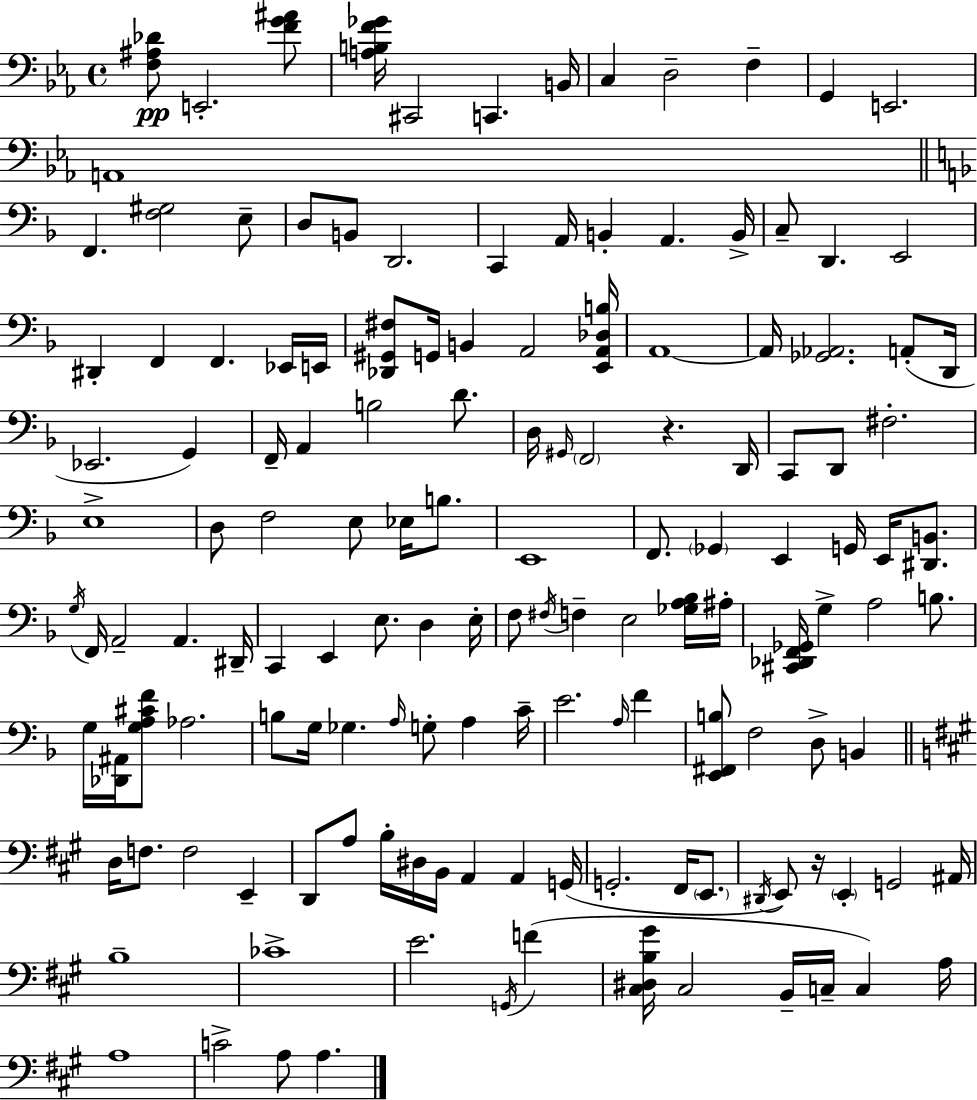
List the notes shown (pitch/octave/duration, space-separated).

[F3,A#3,Db4]/e E2/h. [F4,G4,A#4]/e [A3,B3,F4,Gb4]/s C#2/h C2/q. B2/s C3/q D3/h F3/q G2/q E2/h. A2/w F2/q. [F3,G#3]/h E3/e D3/e B2/e D2/h. C2/q A2/s B2/q A2/q. B2/s C3/e D2/q. E2/h D#2/q F2/q F2/q. Eb2/s E2/s [Db2,G#2,F#3]/e G2/s B2/q A2/h [E2,A2,Db3,B3]/s A2/w A2/s [Gb2,Ab2]/h. A2/e D2/s Eb2/h. G2/q F2/s A2/q B3/h D4/e. D3/s {G#2/s} F2/h R/q. D2/s C2/e D2/e F#3/h. E3/w D3/e F3/h E3/e Eb3/s B3/e. E2/w F2/e. Gb2/q E2/q G2/s E2/s [D#2,B2]/e. {G3/s} F2/s A2/h A2/q. D#2/s C2/q E2/q E3/e. D3/q E3/s F3/e {F#3/s} F3/q E3/h [Gb3,A3,Bb3]/s A#3/s [C#2,Db2,F2,Gb2]/s G3/q A3/h B3/e. G3/s [Db2,A#2]/s [G3,A3,C#4,F4]/e Ab3/h. B3/e G3/s Gb3/q. {A3/s} G3/e A3/q C4/s E4/h. {A3/s} F4/q [E2,F#2,B3]/e F3/h D3/e B2/q D3/s F3/e. F3/h E2/q D2/e A3/e B3/s D#3/s B2/s A2/q A2/q G2/s G2/h. F#2/s E2/e. {D#2/s} E2/e R/s E2/q G2/h A#2/s B3/w Cb4/w E4/h. {G2/s} F4/q [C#3,D#3,B3,G#4]/s C#3/h B2/s C3/s C3/q A3/s A3/w C4/h A3/e A3/q.